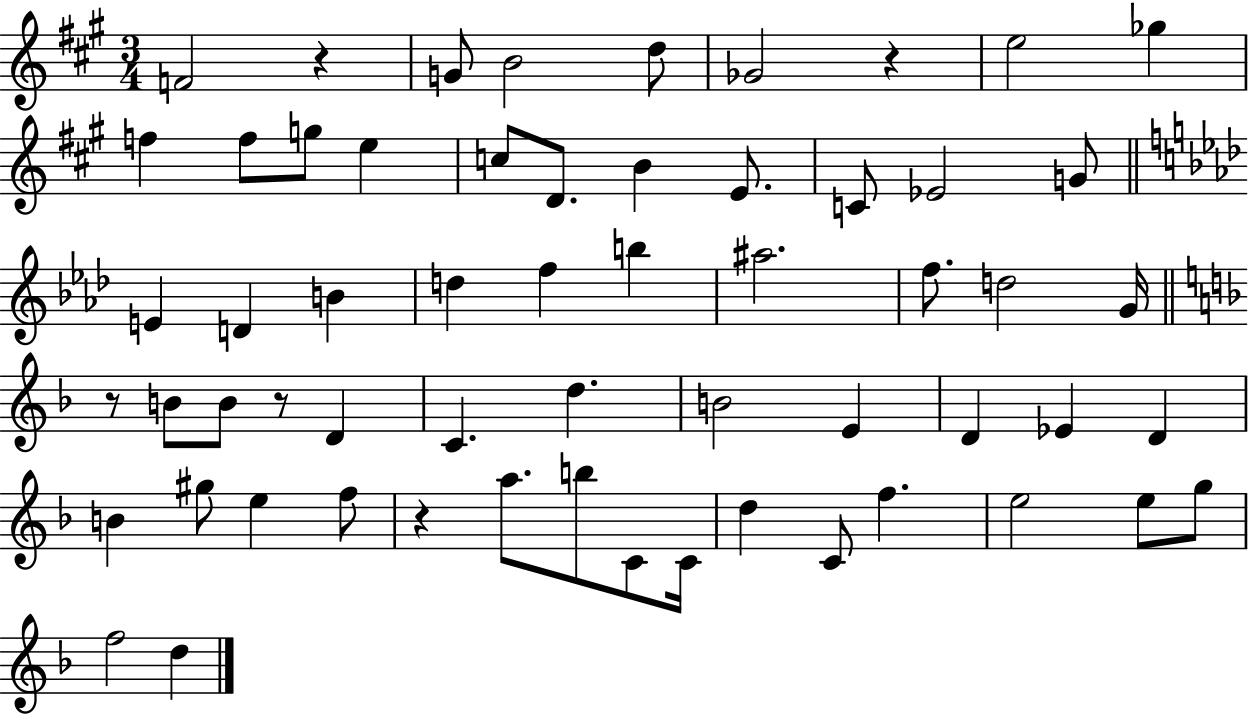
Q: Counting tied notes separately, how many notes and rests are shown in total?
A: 59